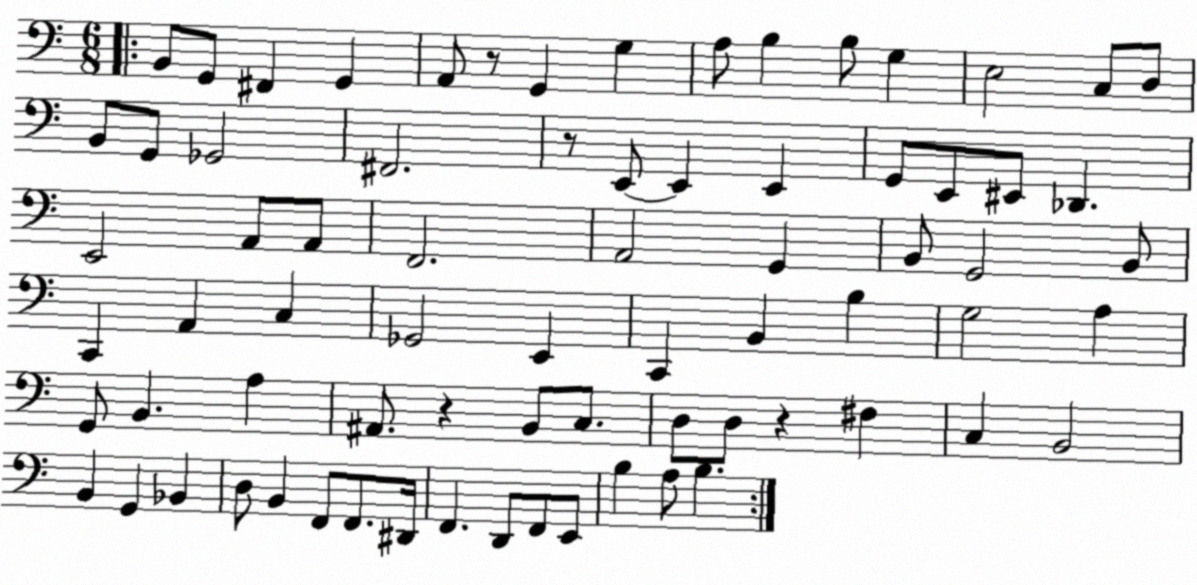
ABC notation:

X:1
T:
M:6/8
L:1/8
K:C clef=bass
|: B,, G,, ^F,,2 G,,2 | A,, z G,,2 G,2 | A, B,2 B, G,2 | E,4 C, D, |
B,, G,, _G,,4 | ^F,,6 | z E,,- E,,2 E,,2 | G,, E,, ^E,, _D,,3 |
E,,4 A,, A,, | F,,6 | A,,4 G,,2 | B,, G,,4 B,, |
C,,2 A,,2 C,2 | _G,,4 E,,2 | C,,2 B,,2 B,2 | G,4 A,2 |
G,, B,,3 A,2 | ^A,,3/2 z2 B,, C,3/2 | D, D, z2 ^F,2 | C,2 B,,4 |
B,,2 G,,2 _B,,2 | D, B,,2 F,, F,,3/2 ^D,,/2 | F,,3 D,, F,, E,, | B,2 A, B,3 :|